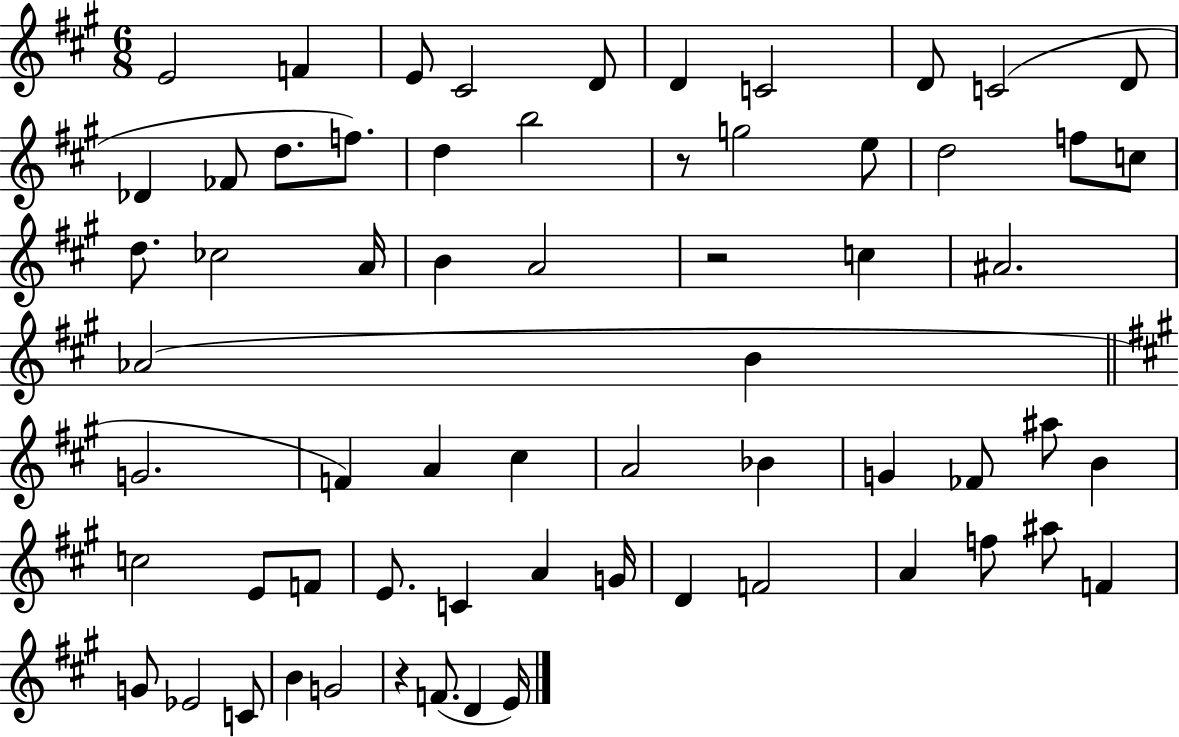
{
  \clef treble
  \numericTimeSignature
  \time 6/8
  \key a \major
  e'2 f'4 | e'8 cis'2 d'8 | d'4 c'2 | d'8 c'2( d'8 | \break des'4 fes'8 d''8. f''8.) | d''4 b''2 | r8 g''2 e''8 | d''2 f''8 c''8 | \break d''8. ces''2 a'16 | b'4 a'2 | r2 c''4 | ais'2. | \break aes'2( b'4 | \bar "||" \break \key a \major g'2. | f'4) a'4 cis''4 | a'2 bes'4 | g'4 fes'8 ais''8 b'4 | \break c''2 e'8 f'8 | e'8. c'4 a'4 g'16 | d'4 f'2 | a'4 f''8 ais''8 f'4 | \break g'8 ees'2 c'8 | b'4 g'2 | r4 f'8.( d'4 e'16) | \bar "|."
}